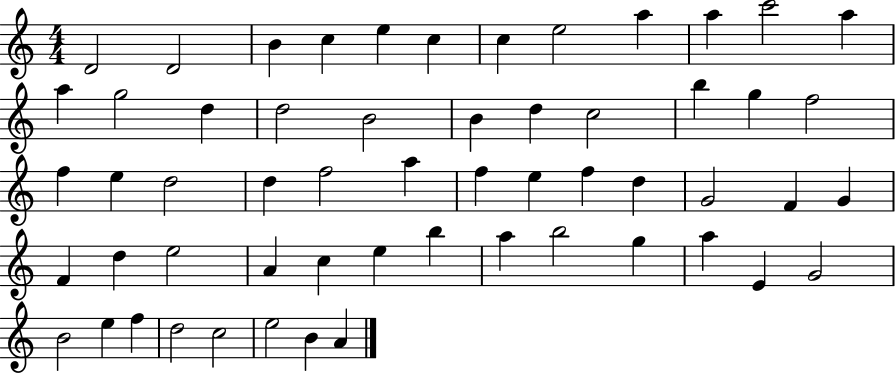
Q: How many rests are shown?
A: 0